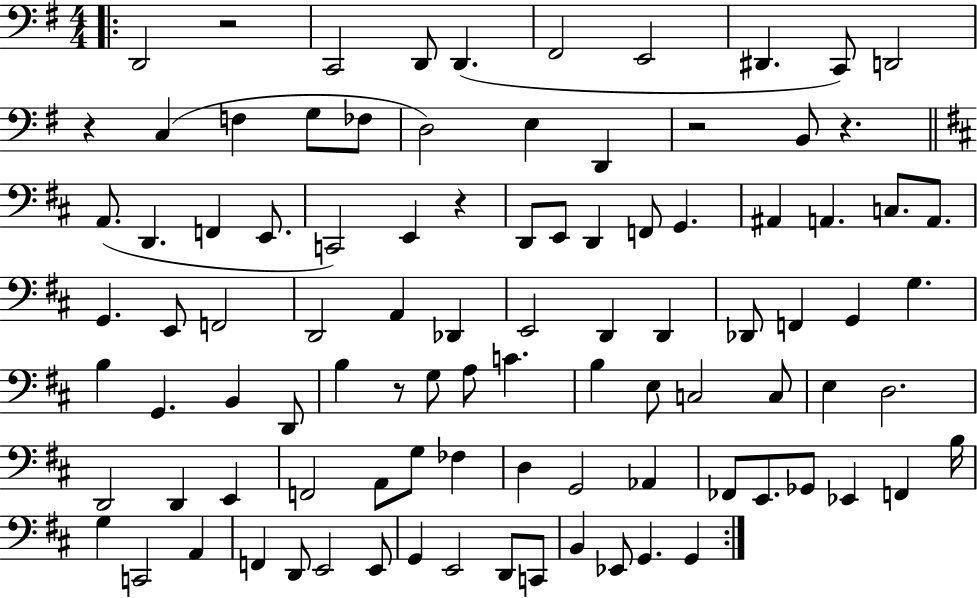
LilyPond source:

{
  \clef bass
  \numericTimeSignature
  \time 4/4
  \key g \major
  \repeat volta 2 { \bar ".|:" d,2 r2 | c,2 d,8 d,4.( | fis,2 e,2 | dis,4. c,8) d,2 | \break r4 c4( f4 g8 fes8 | d2) e4 d,4 | r2 b,8 r4. | \bar "||" \break \key d \major a,8.( d,4. f,4 e,8. | c,2) e,4 r4 | d,8 e,8 d,4 f,8 g,4. | ais,4 a,4. c8. a,8. | \break g,4. e,8 f,2 | d,2 a,4 des,4 | e,2 d,4 d,4 | des,8 f,4 g,4 g4. | \break b4 g,4. b,4 d,8 | b4 r8 g8 a8 c'4. | b4 e8 c2 c8 | e4 d2. | \break d,2 d,4 e,4 | f,2 a,8 g8 fes4 | d4 g,2 aes,4 | fes,8 e,8. ges,8 ees,4 f,4 b16 | \break g4 c,2 a,4 | f,4 d,8 e,2 e,8 | g,4 e,2 d,8 c,8 | b,4 ees,8 g,4. g,4 | \break }
}